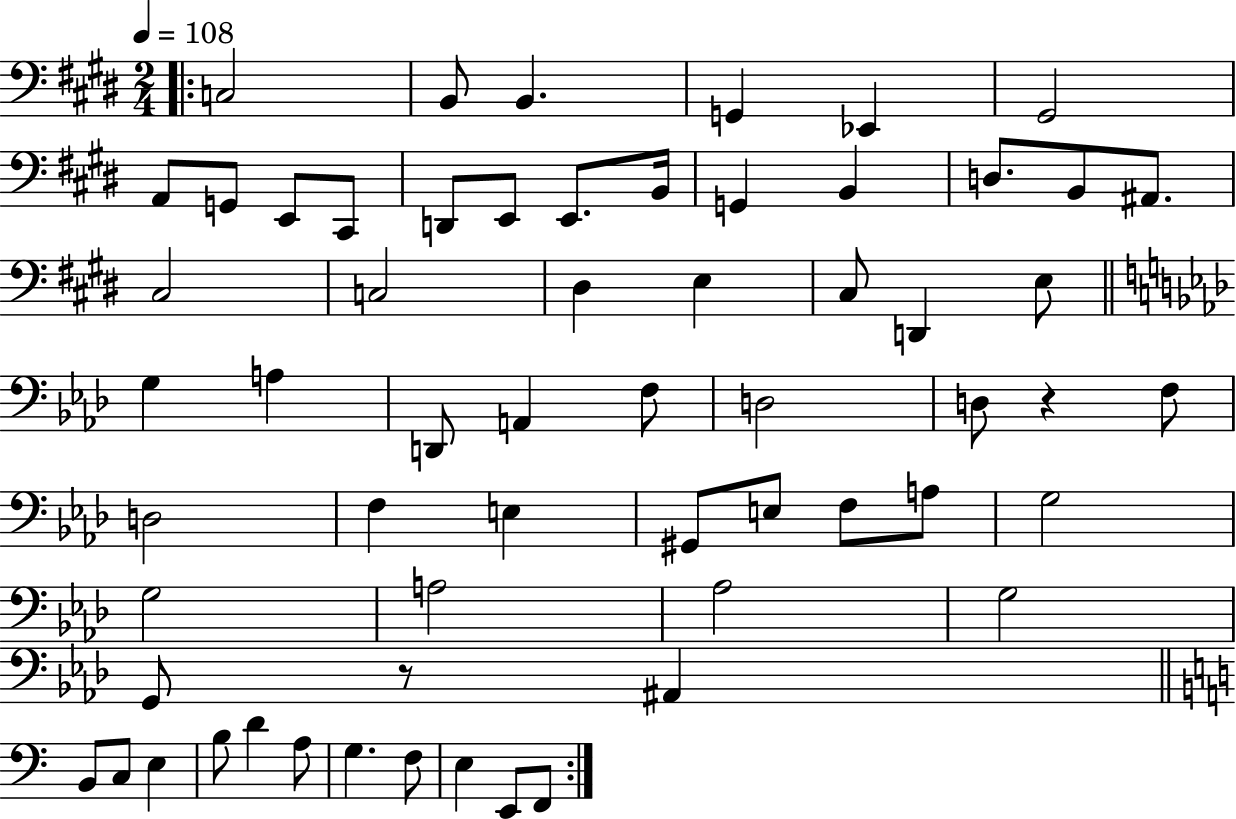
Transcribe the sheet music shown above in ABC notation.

X:1
T:
M:2/4
L:1/8
Q:1/4=108
K:E clef=bass
|: =C,4 | B,, B,,3 | =G,,2 _E,,2 | G,,4 |
A,, =G,, E,, C,, | =D,, E,, E,,3/2 B,,/2 | =G,,2 B,,2 | =D,3/2 B,, ^A,,3/2 |
C,4 | =C,4 | D,2 E,2 | C, =D,,2 E, ||
K:Fm clef=bass
G,2 =A,2 | =D,, =A,,2 F, | =D,4 | =D, z2 F, |
=D,4 | F,2 =E,2 | ^G,, =E, F, =A, | G,4 |
G,4 | =A,4 | A,4 | G,4 |
G,, z ^A,,2 ||
K:C clef=bass
B,, C, E,2 | B, D2 A, | G,3 F, | E,2 E,, F,, :|